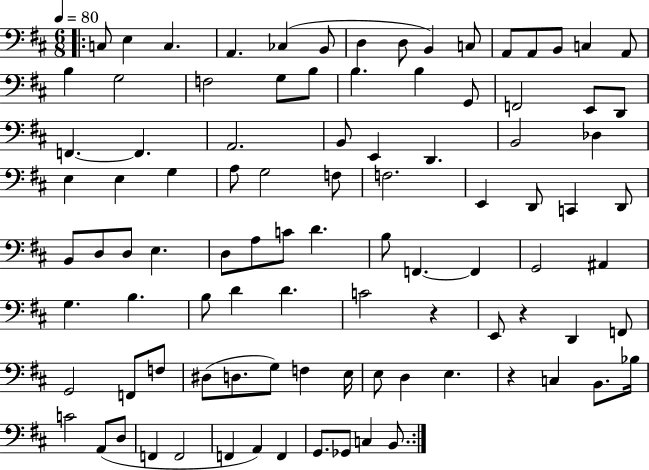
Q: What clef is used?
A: bass